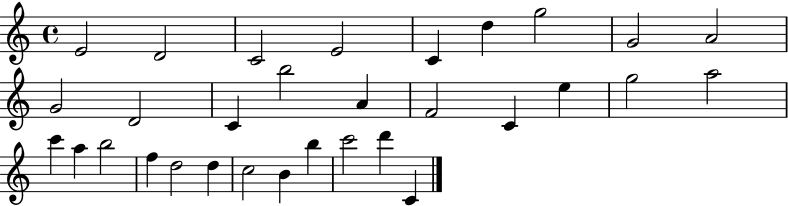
E4/h D4/h C4/h E4/h C4/q D5/q G5/h G4/h A4/h G4/h D4/h C4/q B5/h A4/q F4/h C4/q E5/q G5/h A5/h C6/q A5/q B5/h F5/q D5/h D5/q C5/h B4/q B5/q C6/h D6/q C4/q